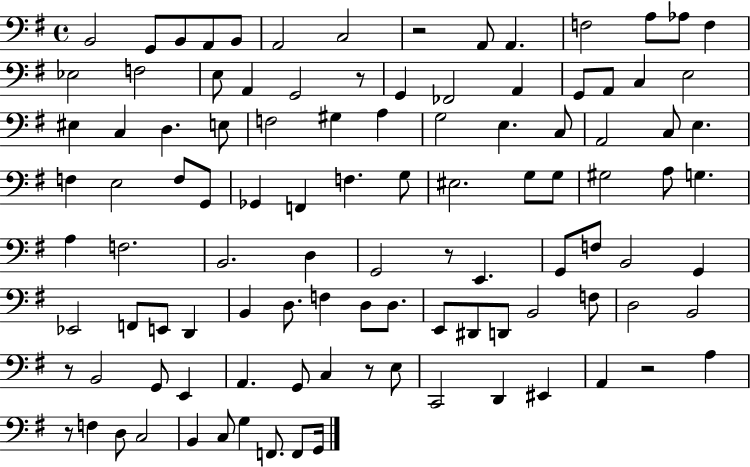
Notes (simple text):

B2/h G2/e B2/e A2/e B2/e A2/h C3/h R/h A2/e A2/q. F3/h A3/e Ab3/e F3/q Eb3/h F3/h E3/e A2/q G2/h R/e G2/q Fb2/h A2/q G2/e A2/e C3/q E3/h E#3/q C3/q D3/q. E3/e F3/h G#3/q A3/q G3/h E3/q. C3/e A2/h C3/e E3/q. F3/q E3/h F3/e G2/e Gb2/q F2/q F3/q. G3/e E#3/h. G3/e G3/e G#3/h A3/e G3/q. A3/q F3/h. B2/h. D3/q G2/h R/e E2/q. G2/e F3/e B2/h G2/q Eb2/h F2/e E2/e D2/q B2/q D3/e. F3/q D3/e D3/e. E2/e D#2/e D2/e B2/h F3/e D3/h B2/h R/e B2/h G2/e E2/q A2/q. G2/e C3/q R/e E3/e C2/h D2/q E#2/q A2/q R/h A3/q R/e F3/q D3/e C3/h B2/q C3/e G3/q F2/e. F2/e G2/s